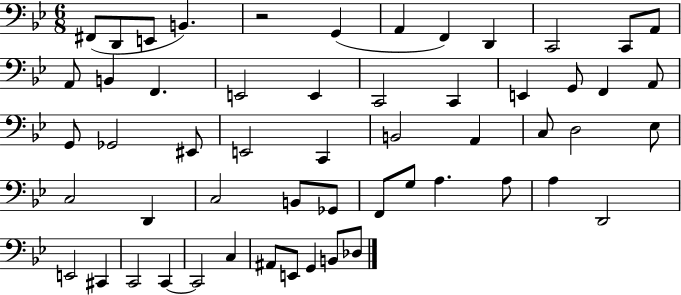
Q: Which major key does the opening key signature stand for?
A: Bb major